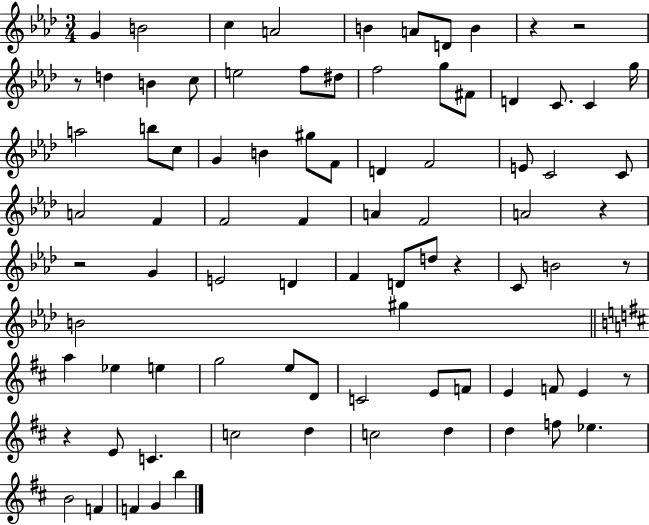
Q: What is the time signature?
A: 3/4